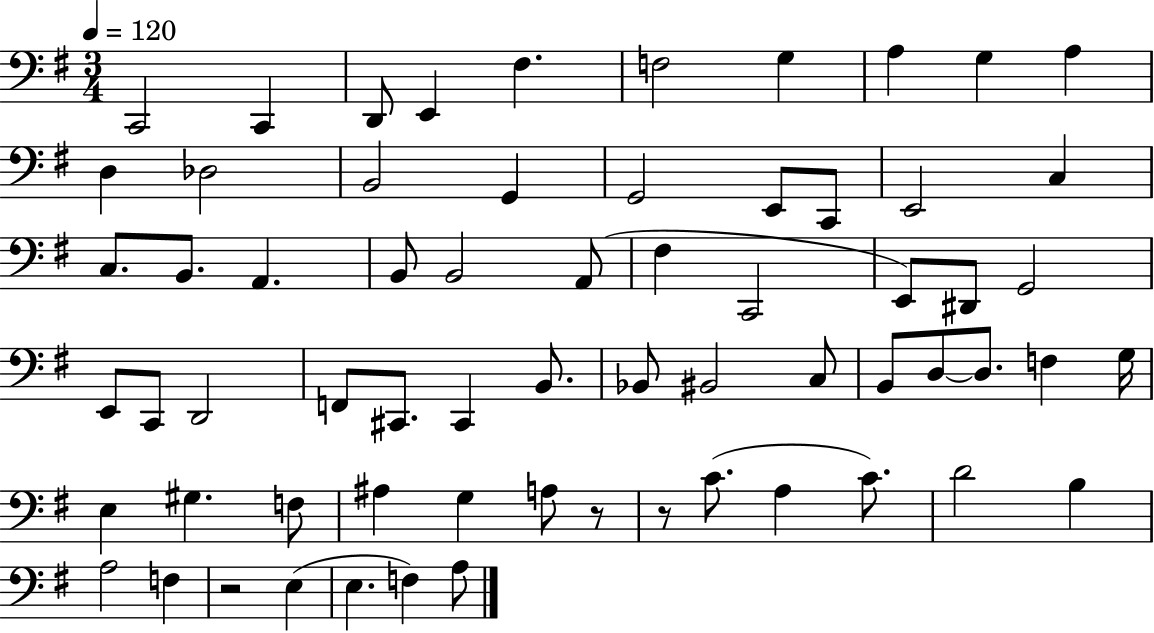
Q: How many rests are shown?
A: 3